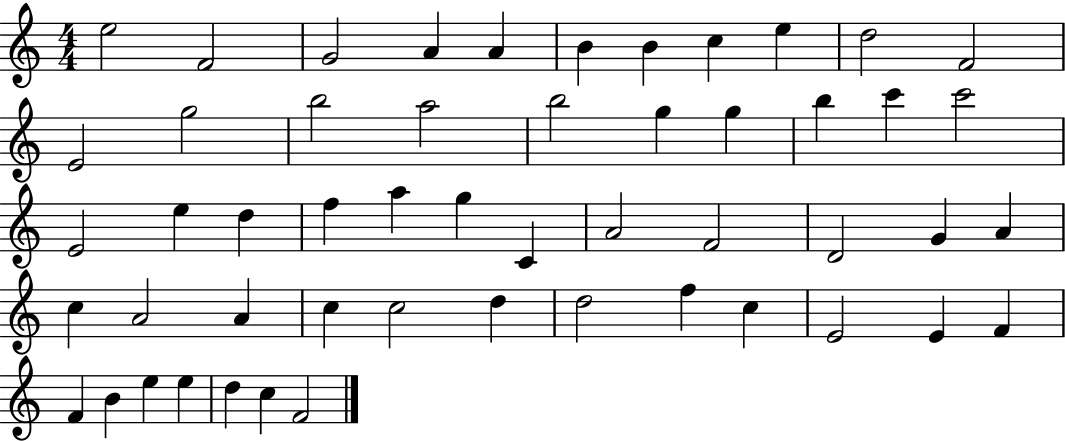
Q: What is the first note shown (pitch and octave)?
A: E5